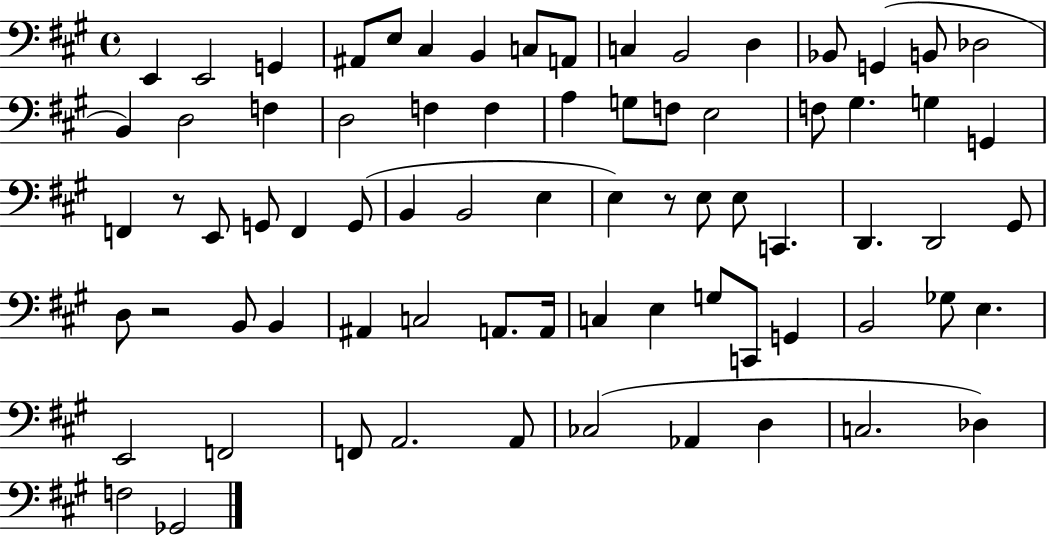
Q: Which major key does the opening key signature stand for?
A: A major